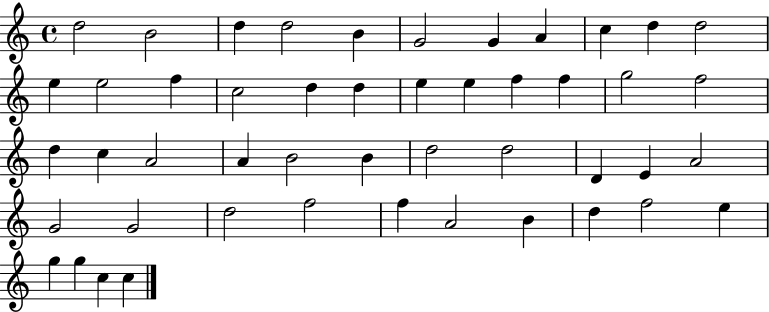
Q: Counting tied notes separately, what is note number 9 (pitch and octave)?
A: C5